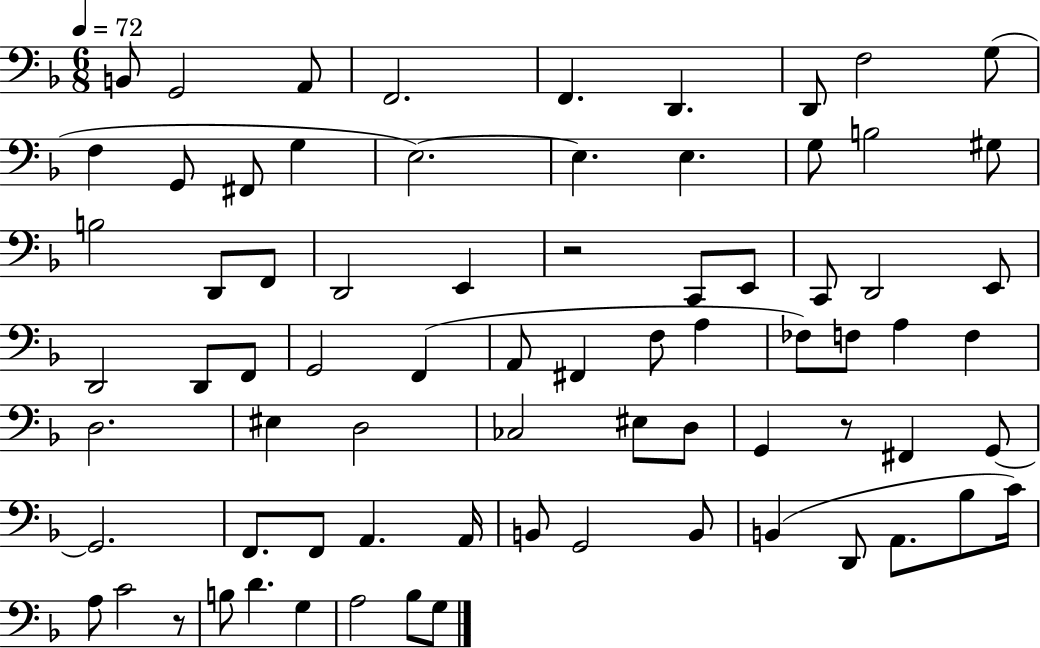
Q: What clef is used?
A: bass